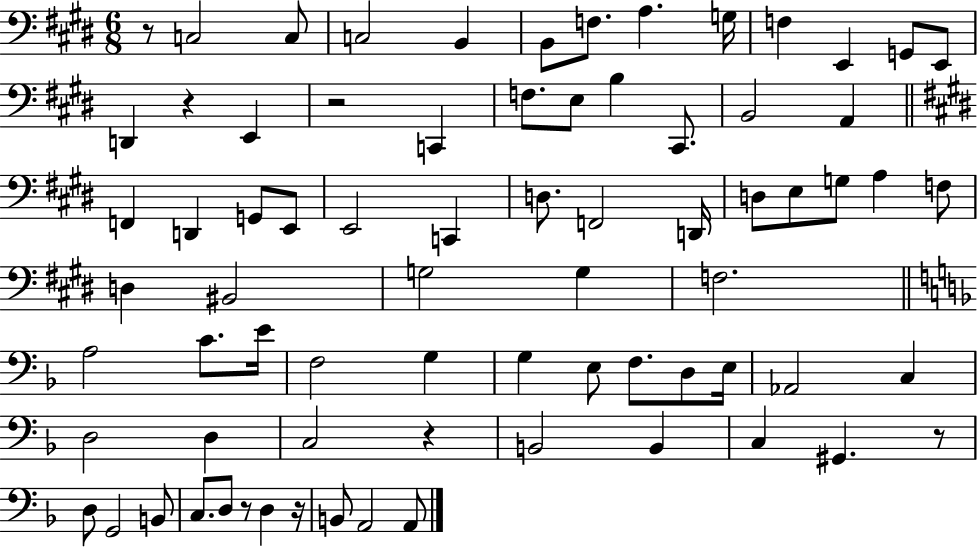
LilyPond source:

{
  \clef bass
  \numericTimeSignature
  \time 6/8
  \key e \major
  r8 c2 c8 | c2 b,4 | b,8 f8. a4. g16 | f4 e,4 g,8 e,8 | \break d,4 r4 e,4 | r2 c,4 | f8. e8 b4 cis,8. | b,2 a,4 | \break \bar "||" \break \key e \major f,4 d,4 g,8 e,8 | e,2 c,4 | d8. f,2 d,16 | d8 e8 g8 a4 f8 | \break d4 bis,2 | g2 g4 | f2. | \bar "||" \break \key f \major a2 c'8. e'16 | f2 g4 | g4 e8 f8. d8 e16 | aes,2 c4 | \break d2 d4 | c2 r4 | b,2 b,4 | c4 gis,4. r8 | \break d8 g,2 b,8 | c8. d8 r8 d4 r16 | b,8 a,2 a,8 | \bar "|."
}